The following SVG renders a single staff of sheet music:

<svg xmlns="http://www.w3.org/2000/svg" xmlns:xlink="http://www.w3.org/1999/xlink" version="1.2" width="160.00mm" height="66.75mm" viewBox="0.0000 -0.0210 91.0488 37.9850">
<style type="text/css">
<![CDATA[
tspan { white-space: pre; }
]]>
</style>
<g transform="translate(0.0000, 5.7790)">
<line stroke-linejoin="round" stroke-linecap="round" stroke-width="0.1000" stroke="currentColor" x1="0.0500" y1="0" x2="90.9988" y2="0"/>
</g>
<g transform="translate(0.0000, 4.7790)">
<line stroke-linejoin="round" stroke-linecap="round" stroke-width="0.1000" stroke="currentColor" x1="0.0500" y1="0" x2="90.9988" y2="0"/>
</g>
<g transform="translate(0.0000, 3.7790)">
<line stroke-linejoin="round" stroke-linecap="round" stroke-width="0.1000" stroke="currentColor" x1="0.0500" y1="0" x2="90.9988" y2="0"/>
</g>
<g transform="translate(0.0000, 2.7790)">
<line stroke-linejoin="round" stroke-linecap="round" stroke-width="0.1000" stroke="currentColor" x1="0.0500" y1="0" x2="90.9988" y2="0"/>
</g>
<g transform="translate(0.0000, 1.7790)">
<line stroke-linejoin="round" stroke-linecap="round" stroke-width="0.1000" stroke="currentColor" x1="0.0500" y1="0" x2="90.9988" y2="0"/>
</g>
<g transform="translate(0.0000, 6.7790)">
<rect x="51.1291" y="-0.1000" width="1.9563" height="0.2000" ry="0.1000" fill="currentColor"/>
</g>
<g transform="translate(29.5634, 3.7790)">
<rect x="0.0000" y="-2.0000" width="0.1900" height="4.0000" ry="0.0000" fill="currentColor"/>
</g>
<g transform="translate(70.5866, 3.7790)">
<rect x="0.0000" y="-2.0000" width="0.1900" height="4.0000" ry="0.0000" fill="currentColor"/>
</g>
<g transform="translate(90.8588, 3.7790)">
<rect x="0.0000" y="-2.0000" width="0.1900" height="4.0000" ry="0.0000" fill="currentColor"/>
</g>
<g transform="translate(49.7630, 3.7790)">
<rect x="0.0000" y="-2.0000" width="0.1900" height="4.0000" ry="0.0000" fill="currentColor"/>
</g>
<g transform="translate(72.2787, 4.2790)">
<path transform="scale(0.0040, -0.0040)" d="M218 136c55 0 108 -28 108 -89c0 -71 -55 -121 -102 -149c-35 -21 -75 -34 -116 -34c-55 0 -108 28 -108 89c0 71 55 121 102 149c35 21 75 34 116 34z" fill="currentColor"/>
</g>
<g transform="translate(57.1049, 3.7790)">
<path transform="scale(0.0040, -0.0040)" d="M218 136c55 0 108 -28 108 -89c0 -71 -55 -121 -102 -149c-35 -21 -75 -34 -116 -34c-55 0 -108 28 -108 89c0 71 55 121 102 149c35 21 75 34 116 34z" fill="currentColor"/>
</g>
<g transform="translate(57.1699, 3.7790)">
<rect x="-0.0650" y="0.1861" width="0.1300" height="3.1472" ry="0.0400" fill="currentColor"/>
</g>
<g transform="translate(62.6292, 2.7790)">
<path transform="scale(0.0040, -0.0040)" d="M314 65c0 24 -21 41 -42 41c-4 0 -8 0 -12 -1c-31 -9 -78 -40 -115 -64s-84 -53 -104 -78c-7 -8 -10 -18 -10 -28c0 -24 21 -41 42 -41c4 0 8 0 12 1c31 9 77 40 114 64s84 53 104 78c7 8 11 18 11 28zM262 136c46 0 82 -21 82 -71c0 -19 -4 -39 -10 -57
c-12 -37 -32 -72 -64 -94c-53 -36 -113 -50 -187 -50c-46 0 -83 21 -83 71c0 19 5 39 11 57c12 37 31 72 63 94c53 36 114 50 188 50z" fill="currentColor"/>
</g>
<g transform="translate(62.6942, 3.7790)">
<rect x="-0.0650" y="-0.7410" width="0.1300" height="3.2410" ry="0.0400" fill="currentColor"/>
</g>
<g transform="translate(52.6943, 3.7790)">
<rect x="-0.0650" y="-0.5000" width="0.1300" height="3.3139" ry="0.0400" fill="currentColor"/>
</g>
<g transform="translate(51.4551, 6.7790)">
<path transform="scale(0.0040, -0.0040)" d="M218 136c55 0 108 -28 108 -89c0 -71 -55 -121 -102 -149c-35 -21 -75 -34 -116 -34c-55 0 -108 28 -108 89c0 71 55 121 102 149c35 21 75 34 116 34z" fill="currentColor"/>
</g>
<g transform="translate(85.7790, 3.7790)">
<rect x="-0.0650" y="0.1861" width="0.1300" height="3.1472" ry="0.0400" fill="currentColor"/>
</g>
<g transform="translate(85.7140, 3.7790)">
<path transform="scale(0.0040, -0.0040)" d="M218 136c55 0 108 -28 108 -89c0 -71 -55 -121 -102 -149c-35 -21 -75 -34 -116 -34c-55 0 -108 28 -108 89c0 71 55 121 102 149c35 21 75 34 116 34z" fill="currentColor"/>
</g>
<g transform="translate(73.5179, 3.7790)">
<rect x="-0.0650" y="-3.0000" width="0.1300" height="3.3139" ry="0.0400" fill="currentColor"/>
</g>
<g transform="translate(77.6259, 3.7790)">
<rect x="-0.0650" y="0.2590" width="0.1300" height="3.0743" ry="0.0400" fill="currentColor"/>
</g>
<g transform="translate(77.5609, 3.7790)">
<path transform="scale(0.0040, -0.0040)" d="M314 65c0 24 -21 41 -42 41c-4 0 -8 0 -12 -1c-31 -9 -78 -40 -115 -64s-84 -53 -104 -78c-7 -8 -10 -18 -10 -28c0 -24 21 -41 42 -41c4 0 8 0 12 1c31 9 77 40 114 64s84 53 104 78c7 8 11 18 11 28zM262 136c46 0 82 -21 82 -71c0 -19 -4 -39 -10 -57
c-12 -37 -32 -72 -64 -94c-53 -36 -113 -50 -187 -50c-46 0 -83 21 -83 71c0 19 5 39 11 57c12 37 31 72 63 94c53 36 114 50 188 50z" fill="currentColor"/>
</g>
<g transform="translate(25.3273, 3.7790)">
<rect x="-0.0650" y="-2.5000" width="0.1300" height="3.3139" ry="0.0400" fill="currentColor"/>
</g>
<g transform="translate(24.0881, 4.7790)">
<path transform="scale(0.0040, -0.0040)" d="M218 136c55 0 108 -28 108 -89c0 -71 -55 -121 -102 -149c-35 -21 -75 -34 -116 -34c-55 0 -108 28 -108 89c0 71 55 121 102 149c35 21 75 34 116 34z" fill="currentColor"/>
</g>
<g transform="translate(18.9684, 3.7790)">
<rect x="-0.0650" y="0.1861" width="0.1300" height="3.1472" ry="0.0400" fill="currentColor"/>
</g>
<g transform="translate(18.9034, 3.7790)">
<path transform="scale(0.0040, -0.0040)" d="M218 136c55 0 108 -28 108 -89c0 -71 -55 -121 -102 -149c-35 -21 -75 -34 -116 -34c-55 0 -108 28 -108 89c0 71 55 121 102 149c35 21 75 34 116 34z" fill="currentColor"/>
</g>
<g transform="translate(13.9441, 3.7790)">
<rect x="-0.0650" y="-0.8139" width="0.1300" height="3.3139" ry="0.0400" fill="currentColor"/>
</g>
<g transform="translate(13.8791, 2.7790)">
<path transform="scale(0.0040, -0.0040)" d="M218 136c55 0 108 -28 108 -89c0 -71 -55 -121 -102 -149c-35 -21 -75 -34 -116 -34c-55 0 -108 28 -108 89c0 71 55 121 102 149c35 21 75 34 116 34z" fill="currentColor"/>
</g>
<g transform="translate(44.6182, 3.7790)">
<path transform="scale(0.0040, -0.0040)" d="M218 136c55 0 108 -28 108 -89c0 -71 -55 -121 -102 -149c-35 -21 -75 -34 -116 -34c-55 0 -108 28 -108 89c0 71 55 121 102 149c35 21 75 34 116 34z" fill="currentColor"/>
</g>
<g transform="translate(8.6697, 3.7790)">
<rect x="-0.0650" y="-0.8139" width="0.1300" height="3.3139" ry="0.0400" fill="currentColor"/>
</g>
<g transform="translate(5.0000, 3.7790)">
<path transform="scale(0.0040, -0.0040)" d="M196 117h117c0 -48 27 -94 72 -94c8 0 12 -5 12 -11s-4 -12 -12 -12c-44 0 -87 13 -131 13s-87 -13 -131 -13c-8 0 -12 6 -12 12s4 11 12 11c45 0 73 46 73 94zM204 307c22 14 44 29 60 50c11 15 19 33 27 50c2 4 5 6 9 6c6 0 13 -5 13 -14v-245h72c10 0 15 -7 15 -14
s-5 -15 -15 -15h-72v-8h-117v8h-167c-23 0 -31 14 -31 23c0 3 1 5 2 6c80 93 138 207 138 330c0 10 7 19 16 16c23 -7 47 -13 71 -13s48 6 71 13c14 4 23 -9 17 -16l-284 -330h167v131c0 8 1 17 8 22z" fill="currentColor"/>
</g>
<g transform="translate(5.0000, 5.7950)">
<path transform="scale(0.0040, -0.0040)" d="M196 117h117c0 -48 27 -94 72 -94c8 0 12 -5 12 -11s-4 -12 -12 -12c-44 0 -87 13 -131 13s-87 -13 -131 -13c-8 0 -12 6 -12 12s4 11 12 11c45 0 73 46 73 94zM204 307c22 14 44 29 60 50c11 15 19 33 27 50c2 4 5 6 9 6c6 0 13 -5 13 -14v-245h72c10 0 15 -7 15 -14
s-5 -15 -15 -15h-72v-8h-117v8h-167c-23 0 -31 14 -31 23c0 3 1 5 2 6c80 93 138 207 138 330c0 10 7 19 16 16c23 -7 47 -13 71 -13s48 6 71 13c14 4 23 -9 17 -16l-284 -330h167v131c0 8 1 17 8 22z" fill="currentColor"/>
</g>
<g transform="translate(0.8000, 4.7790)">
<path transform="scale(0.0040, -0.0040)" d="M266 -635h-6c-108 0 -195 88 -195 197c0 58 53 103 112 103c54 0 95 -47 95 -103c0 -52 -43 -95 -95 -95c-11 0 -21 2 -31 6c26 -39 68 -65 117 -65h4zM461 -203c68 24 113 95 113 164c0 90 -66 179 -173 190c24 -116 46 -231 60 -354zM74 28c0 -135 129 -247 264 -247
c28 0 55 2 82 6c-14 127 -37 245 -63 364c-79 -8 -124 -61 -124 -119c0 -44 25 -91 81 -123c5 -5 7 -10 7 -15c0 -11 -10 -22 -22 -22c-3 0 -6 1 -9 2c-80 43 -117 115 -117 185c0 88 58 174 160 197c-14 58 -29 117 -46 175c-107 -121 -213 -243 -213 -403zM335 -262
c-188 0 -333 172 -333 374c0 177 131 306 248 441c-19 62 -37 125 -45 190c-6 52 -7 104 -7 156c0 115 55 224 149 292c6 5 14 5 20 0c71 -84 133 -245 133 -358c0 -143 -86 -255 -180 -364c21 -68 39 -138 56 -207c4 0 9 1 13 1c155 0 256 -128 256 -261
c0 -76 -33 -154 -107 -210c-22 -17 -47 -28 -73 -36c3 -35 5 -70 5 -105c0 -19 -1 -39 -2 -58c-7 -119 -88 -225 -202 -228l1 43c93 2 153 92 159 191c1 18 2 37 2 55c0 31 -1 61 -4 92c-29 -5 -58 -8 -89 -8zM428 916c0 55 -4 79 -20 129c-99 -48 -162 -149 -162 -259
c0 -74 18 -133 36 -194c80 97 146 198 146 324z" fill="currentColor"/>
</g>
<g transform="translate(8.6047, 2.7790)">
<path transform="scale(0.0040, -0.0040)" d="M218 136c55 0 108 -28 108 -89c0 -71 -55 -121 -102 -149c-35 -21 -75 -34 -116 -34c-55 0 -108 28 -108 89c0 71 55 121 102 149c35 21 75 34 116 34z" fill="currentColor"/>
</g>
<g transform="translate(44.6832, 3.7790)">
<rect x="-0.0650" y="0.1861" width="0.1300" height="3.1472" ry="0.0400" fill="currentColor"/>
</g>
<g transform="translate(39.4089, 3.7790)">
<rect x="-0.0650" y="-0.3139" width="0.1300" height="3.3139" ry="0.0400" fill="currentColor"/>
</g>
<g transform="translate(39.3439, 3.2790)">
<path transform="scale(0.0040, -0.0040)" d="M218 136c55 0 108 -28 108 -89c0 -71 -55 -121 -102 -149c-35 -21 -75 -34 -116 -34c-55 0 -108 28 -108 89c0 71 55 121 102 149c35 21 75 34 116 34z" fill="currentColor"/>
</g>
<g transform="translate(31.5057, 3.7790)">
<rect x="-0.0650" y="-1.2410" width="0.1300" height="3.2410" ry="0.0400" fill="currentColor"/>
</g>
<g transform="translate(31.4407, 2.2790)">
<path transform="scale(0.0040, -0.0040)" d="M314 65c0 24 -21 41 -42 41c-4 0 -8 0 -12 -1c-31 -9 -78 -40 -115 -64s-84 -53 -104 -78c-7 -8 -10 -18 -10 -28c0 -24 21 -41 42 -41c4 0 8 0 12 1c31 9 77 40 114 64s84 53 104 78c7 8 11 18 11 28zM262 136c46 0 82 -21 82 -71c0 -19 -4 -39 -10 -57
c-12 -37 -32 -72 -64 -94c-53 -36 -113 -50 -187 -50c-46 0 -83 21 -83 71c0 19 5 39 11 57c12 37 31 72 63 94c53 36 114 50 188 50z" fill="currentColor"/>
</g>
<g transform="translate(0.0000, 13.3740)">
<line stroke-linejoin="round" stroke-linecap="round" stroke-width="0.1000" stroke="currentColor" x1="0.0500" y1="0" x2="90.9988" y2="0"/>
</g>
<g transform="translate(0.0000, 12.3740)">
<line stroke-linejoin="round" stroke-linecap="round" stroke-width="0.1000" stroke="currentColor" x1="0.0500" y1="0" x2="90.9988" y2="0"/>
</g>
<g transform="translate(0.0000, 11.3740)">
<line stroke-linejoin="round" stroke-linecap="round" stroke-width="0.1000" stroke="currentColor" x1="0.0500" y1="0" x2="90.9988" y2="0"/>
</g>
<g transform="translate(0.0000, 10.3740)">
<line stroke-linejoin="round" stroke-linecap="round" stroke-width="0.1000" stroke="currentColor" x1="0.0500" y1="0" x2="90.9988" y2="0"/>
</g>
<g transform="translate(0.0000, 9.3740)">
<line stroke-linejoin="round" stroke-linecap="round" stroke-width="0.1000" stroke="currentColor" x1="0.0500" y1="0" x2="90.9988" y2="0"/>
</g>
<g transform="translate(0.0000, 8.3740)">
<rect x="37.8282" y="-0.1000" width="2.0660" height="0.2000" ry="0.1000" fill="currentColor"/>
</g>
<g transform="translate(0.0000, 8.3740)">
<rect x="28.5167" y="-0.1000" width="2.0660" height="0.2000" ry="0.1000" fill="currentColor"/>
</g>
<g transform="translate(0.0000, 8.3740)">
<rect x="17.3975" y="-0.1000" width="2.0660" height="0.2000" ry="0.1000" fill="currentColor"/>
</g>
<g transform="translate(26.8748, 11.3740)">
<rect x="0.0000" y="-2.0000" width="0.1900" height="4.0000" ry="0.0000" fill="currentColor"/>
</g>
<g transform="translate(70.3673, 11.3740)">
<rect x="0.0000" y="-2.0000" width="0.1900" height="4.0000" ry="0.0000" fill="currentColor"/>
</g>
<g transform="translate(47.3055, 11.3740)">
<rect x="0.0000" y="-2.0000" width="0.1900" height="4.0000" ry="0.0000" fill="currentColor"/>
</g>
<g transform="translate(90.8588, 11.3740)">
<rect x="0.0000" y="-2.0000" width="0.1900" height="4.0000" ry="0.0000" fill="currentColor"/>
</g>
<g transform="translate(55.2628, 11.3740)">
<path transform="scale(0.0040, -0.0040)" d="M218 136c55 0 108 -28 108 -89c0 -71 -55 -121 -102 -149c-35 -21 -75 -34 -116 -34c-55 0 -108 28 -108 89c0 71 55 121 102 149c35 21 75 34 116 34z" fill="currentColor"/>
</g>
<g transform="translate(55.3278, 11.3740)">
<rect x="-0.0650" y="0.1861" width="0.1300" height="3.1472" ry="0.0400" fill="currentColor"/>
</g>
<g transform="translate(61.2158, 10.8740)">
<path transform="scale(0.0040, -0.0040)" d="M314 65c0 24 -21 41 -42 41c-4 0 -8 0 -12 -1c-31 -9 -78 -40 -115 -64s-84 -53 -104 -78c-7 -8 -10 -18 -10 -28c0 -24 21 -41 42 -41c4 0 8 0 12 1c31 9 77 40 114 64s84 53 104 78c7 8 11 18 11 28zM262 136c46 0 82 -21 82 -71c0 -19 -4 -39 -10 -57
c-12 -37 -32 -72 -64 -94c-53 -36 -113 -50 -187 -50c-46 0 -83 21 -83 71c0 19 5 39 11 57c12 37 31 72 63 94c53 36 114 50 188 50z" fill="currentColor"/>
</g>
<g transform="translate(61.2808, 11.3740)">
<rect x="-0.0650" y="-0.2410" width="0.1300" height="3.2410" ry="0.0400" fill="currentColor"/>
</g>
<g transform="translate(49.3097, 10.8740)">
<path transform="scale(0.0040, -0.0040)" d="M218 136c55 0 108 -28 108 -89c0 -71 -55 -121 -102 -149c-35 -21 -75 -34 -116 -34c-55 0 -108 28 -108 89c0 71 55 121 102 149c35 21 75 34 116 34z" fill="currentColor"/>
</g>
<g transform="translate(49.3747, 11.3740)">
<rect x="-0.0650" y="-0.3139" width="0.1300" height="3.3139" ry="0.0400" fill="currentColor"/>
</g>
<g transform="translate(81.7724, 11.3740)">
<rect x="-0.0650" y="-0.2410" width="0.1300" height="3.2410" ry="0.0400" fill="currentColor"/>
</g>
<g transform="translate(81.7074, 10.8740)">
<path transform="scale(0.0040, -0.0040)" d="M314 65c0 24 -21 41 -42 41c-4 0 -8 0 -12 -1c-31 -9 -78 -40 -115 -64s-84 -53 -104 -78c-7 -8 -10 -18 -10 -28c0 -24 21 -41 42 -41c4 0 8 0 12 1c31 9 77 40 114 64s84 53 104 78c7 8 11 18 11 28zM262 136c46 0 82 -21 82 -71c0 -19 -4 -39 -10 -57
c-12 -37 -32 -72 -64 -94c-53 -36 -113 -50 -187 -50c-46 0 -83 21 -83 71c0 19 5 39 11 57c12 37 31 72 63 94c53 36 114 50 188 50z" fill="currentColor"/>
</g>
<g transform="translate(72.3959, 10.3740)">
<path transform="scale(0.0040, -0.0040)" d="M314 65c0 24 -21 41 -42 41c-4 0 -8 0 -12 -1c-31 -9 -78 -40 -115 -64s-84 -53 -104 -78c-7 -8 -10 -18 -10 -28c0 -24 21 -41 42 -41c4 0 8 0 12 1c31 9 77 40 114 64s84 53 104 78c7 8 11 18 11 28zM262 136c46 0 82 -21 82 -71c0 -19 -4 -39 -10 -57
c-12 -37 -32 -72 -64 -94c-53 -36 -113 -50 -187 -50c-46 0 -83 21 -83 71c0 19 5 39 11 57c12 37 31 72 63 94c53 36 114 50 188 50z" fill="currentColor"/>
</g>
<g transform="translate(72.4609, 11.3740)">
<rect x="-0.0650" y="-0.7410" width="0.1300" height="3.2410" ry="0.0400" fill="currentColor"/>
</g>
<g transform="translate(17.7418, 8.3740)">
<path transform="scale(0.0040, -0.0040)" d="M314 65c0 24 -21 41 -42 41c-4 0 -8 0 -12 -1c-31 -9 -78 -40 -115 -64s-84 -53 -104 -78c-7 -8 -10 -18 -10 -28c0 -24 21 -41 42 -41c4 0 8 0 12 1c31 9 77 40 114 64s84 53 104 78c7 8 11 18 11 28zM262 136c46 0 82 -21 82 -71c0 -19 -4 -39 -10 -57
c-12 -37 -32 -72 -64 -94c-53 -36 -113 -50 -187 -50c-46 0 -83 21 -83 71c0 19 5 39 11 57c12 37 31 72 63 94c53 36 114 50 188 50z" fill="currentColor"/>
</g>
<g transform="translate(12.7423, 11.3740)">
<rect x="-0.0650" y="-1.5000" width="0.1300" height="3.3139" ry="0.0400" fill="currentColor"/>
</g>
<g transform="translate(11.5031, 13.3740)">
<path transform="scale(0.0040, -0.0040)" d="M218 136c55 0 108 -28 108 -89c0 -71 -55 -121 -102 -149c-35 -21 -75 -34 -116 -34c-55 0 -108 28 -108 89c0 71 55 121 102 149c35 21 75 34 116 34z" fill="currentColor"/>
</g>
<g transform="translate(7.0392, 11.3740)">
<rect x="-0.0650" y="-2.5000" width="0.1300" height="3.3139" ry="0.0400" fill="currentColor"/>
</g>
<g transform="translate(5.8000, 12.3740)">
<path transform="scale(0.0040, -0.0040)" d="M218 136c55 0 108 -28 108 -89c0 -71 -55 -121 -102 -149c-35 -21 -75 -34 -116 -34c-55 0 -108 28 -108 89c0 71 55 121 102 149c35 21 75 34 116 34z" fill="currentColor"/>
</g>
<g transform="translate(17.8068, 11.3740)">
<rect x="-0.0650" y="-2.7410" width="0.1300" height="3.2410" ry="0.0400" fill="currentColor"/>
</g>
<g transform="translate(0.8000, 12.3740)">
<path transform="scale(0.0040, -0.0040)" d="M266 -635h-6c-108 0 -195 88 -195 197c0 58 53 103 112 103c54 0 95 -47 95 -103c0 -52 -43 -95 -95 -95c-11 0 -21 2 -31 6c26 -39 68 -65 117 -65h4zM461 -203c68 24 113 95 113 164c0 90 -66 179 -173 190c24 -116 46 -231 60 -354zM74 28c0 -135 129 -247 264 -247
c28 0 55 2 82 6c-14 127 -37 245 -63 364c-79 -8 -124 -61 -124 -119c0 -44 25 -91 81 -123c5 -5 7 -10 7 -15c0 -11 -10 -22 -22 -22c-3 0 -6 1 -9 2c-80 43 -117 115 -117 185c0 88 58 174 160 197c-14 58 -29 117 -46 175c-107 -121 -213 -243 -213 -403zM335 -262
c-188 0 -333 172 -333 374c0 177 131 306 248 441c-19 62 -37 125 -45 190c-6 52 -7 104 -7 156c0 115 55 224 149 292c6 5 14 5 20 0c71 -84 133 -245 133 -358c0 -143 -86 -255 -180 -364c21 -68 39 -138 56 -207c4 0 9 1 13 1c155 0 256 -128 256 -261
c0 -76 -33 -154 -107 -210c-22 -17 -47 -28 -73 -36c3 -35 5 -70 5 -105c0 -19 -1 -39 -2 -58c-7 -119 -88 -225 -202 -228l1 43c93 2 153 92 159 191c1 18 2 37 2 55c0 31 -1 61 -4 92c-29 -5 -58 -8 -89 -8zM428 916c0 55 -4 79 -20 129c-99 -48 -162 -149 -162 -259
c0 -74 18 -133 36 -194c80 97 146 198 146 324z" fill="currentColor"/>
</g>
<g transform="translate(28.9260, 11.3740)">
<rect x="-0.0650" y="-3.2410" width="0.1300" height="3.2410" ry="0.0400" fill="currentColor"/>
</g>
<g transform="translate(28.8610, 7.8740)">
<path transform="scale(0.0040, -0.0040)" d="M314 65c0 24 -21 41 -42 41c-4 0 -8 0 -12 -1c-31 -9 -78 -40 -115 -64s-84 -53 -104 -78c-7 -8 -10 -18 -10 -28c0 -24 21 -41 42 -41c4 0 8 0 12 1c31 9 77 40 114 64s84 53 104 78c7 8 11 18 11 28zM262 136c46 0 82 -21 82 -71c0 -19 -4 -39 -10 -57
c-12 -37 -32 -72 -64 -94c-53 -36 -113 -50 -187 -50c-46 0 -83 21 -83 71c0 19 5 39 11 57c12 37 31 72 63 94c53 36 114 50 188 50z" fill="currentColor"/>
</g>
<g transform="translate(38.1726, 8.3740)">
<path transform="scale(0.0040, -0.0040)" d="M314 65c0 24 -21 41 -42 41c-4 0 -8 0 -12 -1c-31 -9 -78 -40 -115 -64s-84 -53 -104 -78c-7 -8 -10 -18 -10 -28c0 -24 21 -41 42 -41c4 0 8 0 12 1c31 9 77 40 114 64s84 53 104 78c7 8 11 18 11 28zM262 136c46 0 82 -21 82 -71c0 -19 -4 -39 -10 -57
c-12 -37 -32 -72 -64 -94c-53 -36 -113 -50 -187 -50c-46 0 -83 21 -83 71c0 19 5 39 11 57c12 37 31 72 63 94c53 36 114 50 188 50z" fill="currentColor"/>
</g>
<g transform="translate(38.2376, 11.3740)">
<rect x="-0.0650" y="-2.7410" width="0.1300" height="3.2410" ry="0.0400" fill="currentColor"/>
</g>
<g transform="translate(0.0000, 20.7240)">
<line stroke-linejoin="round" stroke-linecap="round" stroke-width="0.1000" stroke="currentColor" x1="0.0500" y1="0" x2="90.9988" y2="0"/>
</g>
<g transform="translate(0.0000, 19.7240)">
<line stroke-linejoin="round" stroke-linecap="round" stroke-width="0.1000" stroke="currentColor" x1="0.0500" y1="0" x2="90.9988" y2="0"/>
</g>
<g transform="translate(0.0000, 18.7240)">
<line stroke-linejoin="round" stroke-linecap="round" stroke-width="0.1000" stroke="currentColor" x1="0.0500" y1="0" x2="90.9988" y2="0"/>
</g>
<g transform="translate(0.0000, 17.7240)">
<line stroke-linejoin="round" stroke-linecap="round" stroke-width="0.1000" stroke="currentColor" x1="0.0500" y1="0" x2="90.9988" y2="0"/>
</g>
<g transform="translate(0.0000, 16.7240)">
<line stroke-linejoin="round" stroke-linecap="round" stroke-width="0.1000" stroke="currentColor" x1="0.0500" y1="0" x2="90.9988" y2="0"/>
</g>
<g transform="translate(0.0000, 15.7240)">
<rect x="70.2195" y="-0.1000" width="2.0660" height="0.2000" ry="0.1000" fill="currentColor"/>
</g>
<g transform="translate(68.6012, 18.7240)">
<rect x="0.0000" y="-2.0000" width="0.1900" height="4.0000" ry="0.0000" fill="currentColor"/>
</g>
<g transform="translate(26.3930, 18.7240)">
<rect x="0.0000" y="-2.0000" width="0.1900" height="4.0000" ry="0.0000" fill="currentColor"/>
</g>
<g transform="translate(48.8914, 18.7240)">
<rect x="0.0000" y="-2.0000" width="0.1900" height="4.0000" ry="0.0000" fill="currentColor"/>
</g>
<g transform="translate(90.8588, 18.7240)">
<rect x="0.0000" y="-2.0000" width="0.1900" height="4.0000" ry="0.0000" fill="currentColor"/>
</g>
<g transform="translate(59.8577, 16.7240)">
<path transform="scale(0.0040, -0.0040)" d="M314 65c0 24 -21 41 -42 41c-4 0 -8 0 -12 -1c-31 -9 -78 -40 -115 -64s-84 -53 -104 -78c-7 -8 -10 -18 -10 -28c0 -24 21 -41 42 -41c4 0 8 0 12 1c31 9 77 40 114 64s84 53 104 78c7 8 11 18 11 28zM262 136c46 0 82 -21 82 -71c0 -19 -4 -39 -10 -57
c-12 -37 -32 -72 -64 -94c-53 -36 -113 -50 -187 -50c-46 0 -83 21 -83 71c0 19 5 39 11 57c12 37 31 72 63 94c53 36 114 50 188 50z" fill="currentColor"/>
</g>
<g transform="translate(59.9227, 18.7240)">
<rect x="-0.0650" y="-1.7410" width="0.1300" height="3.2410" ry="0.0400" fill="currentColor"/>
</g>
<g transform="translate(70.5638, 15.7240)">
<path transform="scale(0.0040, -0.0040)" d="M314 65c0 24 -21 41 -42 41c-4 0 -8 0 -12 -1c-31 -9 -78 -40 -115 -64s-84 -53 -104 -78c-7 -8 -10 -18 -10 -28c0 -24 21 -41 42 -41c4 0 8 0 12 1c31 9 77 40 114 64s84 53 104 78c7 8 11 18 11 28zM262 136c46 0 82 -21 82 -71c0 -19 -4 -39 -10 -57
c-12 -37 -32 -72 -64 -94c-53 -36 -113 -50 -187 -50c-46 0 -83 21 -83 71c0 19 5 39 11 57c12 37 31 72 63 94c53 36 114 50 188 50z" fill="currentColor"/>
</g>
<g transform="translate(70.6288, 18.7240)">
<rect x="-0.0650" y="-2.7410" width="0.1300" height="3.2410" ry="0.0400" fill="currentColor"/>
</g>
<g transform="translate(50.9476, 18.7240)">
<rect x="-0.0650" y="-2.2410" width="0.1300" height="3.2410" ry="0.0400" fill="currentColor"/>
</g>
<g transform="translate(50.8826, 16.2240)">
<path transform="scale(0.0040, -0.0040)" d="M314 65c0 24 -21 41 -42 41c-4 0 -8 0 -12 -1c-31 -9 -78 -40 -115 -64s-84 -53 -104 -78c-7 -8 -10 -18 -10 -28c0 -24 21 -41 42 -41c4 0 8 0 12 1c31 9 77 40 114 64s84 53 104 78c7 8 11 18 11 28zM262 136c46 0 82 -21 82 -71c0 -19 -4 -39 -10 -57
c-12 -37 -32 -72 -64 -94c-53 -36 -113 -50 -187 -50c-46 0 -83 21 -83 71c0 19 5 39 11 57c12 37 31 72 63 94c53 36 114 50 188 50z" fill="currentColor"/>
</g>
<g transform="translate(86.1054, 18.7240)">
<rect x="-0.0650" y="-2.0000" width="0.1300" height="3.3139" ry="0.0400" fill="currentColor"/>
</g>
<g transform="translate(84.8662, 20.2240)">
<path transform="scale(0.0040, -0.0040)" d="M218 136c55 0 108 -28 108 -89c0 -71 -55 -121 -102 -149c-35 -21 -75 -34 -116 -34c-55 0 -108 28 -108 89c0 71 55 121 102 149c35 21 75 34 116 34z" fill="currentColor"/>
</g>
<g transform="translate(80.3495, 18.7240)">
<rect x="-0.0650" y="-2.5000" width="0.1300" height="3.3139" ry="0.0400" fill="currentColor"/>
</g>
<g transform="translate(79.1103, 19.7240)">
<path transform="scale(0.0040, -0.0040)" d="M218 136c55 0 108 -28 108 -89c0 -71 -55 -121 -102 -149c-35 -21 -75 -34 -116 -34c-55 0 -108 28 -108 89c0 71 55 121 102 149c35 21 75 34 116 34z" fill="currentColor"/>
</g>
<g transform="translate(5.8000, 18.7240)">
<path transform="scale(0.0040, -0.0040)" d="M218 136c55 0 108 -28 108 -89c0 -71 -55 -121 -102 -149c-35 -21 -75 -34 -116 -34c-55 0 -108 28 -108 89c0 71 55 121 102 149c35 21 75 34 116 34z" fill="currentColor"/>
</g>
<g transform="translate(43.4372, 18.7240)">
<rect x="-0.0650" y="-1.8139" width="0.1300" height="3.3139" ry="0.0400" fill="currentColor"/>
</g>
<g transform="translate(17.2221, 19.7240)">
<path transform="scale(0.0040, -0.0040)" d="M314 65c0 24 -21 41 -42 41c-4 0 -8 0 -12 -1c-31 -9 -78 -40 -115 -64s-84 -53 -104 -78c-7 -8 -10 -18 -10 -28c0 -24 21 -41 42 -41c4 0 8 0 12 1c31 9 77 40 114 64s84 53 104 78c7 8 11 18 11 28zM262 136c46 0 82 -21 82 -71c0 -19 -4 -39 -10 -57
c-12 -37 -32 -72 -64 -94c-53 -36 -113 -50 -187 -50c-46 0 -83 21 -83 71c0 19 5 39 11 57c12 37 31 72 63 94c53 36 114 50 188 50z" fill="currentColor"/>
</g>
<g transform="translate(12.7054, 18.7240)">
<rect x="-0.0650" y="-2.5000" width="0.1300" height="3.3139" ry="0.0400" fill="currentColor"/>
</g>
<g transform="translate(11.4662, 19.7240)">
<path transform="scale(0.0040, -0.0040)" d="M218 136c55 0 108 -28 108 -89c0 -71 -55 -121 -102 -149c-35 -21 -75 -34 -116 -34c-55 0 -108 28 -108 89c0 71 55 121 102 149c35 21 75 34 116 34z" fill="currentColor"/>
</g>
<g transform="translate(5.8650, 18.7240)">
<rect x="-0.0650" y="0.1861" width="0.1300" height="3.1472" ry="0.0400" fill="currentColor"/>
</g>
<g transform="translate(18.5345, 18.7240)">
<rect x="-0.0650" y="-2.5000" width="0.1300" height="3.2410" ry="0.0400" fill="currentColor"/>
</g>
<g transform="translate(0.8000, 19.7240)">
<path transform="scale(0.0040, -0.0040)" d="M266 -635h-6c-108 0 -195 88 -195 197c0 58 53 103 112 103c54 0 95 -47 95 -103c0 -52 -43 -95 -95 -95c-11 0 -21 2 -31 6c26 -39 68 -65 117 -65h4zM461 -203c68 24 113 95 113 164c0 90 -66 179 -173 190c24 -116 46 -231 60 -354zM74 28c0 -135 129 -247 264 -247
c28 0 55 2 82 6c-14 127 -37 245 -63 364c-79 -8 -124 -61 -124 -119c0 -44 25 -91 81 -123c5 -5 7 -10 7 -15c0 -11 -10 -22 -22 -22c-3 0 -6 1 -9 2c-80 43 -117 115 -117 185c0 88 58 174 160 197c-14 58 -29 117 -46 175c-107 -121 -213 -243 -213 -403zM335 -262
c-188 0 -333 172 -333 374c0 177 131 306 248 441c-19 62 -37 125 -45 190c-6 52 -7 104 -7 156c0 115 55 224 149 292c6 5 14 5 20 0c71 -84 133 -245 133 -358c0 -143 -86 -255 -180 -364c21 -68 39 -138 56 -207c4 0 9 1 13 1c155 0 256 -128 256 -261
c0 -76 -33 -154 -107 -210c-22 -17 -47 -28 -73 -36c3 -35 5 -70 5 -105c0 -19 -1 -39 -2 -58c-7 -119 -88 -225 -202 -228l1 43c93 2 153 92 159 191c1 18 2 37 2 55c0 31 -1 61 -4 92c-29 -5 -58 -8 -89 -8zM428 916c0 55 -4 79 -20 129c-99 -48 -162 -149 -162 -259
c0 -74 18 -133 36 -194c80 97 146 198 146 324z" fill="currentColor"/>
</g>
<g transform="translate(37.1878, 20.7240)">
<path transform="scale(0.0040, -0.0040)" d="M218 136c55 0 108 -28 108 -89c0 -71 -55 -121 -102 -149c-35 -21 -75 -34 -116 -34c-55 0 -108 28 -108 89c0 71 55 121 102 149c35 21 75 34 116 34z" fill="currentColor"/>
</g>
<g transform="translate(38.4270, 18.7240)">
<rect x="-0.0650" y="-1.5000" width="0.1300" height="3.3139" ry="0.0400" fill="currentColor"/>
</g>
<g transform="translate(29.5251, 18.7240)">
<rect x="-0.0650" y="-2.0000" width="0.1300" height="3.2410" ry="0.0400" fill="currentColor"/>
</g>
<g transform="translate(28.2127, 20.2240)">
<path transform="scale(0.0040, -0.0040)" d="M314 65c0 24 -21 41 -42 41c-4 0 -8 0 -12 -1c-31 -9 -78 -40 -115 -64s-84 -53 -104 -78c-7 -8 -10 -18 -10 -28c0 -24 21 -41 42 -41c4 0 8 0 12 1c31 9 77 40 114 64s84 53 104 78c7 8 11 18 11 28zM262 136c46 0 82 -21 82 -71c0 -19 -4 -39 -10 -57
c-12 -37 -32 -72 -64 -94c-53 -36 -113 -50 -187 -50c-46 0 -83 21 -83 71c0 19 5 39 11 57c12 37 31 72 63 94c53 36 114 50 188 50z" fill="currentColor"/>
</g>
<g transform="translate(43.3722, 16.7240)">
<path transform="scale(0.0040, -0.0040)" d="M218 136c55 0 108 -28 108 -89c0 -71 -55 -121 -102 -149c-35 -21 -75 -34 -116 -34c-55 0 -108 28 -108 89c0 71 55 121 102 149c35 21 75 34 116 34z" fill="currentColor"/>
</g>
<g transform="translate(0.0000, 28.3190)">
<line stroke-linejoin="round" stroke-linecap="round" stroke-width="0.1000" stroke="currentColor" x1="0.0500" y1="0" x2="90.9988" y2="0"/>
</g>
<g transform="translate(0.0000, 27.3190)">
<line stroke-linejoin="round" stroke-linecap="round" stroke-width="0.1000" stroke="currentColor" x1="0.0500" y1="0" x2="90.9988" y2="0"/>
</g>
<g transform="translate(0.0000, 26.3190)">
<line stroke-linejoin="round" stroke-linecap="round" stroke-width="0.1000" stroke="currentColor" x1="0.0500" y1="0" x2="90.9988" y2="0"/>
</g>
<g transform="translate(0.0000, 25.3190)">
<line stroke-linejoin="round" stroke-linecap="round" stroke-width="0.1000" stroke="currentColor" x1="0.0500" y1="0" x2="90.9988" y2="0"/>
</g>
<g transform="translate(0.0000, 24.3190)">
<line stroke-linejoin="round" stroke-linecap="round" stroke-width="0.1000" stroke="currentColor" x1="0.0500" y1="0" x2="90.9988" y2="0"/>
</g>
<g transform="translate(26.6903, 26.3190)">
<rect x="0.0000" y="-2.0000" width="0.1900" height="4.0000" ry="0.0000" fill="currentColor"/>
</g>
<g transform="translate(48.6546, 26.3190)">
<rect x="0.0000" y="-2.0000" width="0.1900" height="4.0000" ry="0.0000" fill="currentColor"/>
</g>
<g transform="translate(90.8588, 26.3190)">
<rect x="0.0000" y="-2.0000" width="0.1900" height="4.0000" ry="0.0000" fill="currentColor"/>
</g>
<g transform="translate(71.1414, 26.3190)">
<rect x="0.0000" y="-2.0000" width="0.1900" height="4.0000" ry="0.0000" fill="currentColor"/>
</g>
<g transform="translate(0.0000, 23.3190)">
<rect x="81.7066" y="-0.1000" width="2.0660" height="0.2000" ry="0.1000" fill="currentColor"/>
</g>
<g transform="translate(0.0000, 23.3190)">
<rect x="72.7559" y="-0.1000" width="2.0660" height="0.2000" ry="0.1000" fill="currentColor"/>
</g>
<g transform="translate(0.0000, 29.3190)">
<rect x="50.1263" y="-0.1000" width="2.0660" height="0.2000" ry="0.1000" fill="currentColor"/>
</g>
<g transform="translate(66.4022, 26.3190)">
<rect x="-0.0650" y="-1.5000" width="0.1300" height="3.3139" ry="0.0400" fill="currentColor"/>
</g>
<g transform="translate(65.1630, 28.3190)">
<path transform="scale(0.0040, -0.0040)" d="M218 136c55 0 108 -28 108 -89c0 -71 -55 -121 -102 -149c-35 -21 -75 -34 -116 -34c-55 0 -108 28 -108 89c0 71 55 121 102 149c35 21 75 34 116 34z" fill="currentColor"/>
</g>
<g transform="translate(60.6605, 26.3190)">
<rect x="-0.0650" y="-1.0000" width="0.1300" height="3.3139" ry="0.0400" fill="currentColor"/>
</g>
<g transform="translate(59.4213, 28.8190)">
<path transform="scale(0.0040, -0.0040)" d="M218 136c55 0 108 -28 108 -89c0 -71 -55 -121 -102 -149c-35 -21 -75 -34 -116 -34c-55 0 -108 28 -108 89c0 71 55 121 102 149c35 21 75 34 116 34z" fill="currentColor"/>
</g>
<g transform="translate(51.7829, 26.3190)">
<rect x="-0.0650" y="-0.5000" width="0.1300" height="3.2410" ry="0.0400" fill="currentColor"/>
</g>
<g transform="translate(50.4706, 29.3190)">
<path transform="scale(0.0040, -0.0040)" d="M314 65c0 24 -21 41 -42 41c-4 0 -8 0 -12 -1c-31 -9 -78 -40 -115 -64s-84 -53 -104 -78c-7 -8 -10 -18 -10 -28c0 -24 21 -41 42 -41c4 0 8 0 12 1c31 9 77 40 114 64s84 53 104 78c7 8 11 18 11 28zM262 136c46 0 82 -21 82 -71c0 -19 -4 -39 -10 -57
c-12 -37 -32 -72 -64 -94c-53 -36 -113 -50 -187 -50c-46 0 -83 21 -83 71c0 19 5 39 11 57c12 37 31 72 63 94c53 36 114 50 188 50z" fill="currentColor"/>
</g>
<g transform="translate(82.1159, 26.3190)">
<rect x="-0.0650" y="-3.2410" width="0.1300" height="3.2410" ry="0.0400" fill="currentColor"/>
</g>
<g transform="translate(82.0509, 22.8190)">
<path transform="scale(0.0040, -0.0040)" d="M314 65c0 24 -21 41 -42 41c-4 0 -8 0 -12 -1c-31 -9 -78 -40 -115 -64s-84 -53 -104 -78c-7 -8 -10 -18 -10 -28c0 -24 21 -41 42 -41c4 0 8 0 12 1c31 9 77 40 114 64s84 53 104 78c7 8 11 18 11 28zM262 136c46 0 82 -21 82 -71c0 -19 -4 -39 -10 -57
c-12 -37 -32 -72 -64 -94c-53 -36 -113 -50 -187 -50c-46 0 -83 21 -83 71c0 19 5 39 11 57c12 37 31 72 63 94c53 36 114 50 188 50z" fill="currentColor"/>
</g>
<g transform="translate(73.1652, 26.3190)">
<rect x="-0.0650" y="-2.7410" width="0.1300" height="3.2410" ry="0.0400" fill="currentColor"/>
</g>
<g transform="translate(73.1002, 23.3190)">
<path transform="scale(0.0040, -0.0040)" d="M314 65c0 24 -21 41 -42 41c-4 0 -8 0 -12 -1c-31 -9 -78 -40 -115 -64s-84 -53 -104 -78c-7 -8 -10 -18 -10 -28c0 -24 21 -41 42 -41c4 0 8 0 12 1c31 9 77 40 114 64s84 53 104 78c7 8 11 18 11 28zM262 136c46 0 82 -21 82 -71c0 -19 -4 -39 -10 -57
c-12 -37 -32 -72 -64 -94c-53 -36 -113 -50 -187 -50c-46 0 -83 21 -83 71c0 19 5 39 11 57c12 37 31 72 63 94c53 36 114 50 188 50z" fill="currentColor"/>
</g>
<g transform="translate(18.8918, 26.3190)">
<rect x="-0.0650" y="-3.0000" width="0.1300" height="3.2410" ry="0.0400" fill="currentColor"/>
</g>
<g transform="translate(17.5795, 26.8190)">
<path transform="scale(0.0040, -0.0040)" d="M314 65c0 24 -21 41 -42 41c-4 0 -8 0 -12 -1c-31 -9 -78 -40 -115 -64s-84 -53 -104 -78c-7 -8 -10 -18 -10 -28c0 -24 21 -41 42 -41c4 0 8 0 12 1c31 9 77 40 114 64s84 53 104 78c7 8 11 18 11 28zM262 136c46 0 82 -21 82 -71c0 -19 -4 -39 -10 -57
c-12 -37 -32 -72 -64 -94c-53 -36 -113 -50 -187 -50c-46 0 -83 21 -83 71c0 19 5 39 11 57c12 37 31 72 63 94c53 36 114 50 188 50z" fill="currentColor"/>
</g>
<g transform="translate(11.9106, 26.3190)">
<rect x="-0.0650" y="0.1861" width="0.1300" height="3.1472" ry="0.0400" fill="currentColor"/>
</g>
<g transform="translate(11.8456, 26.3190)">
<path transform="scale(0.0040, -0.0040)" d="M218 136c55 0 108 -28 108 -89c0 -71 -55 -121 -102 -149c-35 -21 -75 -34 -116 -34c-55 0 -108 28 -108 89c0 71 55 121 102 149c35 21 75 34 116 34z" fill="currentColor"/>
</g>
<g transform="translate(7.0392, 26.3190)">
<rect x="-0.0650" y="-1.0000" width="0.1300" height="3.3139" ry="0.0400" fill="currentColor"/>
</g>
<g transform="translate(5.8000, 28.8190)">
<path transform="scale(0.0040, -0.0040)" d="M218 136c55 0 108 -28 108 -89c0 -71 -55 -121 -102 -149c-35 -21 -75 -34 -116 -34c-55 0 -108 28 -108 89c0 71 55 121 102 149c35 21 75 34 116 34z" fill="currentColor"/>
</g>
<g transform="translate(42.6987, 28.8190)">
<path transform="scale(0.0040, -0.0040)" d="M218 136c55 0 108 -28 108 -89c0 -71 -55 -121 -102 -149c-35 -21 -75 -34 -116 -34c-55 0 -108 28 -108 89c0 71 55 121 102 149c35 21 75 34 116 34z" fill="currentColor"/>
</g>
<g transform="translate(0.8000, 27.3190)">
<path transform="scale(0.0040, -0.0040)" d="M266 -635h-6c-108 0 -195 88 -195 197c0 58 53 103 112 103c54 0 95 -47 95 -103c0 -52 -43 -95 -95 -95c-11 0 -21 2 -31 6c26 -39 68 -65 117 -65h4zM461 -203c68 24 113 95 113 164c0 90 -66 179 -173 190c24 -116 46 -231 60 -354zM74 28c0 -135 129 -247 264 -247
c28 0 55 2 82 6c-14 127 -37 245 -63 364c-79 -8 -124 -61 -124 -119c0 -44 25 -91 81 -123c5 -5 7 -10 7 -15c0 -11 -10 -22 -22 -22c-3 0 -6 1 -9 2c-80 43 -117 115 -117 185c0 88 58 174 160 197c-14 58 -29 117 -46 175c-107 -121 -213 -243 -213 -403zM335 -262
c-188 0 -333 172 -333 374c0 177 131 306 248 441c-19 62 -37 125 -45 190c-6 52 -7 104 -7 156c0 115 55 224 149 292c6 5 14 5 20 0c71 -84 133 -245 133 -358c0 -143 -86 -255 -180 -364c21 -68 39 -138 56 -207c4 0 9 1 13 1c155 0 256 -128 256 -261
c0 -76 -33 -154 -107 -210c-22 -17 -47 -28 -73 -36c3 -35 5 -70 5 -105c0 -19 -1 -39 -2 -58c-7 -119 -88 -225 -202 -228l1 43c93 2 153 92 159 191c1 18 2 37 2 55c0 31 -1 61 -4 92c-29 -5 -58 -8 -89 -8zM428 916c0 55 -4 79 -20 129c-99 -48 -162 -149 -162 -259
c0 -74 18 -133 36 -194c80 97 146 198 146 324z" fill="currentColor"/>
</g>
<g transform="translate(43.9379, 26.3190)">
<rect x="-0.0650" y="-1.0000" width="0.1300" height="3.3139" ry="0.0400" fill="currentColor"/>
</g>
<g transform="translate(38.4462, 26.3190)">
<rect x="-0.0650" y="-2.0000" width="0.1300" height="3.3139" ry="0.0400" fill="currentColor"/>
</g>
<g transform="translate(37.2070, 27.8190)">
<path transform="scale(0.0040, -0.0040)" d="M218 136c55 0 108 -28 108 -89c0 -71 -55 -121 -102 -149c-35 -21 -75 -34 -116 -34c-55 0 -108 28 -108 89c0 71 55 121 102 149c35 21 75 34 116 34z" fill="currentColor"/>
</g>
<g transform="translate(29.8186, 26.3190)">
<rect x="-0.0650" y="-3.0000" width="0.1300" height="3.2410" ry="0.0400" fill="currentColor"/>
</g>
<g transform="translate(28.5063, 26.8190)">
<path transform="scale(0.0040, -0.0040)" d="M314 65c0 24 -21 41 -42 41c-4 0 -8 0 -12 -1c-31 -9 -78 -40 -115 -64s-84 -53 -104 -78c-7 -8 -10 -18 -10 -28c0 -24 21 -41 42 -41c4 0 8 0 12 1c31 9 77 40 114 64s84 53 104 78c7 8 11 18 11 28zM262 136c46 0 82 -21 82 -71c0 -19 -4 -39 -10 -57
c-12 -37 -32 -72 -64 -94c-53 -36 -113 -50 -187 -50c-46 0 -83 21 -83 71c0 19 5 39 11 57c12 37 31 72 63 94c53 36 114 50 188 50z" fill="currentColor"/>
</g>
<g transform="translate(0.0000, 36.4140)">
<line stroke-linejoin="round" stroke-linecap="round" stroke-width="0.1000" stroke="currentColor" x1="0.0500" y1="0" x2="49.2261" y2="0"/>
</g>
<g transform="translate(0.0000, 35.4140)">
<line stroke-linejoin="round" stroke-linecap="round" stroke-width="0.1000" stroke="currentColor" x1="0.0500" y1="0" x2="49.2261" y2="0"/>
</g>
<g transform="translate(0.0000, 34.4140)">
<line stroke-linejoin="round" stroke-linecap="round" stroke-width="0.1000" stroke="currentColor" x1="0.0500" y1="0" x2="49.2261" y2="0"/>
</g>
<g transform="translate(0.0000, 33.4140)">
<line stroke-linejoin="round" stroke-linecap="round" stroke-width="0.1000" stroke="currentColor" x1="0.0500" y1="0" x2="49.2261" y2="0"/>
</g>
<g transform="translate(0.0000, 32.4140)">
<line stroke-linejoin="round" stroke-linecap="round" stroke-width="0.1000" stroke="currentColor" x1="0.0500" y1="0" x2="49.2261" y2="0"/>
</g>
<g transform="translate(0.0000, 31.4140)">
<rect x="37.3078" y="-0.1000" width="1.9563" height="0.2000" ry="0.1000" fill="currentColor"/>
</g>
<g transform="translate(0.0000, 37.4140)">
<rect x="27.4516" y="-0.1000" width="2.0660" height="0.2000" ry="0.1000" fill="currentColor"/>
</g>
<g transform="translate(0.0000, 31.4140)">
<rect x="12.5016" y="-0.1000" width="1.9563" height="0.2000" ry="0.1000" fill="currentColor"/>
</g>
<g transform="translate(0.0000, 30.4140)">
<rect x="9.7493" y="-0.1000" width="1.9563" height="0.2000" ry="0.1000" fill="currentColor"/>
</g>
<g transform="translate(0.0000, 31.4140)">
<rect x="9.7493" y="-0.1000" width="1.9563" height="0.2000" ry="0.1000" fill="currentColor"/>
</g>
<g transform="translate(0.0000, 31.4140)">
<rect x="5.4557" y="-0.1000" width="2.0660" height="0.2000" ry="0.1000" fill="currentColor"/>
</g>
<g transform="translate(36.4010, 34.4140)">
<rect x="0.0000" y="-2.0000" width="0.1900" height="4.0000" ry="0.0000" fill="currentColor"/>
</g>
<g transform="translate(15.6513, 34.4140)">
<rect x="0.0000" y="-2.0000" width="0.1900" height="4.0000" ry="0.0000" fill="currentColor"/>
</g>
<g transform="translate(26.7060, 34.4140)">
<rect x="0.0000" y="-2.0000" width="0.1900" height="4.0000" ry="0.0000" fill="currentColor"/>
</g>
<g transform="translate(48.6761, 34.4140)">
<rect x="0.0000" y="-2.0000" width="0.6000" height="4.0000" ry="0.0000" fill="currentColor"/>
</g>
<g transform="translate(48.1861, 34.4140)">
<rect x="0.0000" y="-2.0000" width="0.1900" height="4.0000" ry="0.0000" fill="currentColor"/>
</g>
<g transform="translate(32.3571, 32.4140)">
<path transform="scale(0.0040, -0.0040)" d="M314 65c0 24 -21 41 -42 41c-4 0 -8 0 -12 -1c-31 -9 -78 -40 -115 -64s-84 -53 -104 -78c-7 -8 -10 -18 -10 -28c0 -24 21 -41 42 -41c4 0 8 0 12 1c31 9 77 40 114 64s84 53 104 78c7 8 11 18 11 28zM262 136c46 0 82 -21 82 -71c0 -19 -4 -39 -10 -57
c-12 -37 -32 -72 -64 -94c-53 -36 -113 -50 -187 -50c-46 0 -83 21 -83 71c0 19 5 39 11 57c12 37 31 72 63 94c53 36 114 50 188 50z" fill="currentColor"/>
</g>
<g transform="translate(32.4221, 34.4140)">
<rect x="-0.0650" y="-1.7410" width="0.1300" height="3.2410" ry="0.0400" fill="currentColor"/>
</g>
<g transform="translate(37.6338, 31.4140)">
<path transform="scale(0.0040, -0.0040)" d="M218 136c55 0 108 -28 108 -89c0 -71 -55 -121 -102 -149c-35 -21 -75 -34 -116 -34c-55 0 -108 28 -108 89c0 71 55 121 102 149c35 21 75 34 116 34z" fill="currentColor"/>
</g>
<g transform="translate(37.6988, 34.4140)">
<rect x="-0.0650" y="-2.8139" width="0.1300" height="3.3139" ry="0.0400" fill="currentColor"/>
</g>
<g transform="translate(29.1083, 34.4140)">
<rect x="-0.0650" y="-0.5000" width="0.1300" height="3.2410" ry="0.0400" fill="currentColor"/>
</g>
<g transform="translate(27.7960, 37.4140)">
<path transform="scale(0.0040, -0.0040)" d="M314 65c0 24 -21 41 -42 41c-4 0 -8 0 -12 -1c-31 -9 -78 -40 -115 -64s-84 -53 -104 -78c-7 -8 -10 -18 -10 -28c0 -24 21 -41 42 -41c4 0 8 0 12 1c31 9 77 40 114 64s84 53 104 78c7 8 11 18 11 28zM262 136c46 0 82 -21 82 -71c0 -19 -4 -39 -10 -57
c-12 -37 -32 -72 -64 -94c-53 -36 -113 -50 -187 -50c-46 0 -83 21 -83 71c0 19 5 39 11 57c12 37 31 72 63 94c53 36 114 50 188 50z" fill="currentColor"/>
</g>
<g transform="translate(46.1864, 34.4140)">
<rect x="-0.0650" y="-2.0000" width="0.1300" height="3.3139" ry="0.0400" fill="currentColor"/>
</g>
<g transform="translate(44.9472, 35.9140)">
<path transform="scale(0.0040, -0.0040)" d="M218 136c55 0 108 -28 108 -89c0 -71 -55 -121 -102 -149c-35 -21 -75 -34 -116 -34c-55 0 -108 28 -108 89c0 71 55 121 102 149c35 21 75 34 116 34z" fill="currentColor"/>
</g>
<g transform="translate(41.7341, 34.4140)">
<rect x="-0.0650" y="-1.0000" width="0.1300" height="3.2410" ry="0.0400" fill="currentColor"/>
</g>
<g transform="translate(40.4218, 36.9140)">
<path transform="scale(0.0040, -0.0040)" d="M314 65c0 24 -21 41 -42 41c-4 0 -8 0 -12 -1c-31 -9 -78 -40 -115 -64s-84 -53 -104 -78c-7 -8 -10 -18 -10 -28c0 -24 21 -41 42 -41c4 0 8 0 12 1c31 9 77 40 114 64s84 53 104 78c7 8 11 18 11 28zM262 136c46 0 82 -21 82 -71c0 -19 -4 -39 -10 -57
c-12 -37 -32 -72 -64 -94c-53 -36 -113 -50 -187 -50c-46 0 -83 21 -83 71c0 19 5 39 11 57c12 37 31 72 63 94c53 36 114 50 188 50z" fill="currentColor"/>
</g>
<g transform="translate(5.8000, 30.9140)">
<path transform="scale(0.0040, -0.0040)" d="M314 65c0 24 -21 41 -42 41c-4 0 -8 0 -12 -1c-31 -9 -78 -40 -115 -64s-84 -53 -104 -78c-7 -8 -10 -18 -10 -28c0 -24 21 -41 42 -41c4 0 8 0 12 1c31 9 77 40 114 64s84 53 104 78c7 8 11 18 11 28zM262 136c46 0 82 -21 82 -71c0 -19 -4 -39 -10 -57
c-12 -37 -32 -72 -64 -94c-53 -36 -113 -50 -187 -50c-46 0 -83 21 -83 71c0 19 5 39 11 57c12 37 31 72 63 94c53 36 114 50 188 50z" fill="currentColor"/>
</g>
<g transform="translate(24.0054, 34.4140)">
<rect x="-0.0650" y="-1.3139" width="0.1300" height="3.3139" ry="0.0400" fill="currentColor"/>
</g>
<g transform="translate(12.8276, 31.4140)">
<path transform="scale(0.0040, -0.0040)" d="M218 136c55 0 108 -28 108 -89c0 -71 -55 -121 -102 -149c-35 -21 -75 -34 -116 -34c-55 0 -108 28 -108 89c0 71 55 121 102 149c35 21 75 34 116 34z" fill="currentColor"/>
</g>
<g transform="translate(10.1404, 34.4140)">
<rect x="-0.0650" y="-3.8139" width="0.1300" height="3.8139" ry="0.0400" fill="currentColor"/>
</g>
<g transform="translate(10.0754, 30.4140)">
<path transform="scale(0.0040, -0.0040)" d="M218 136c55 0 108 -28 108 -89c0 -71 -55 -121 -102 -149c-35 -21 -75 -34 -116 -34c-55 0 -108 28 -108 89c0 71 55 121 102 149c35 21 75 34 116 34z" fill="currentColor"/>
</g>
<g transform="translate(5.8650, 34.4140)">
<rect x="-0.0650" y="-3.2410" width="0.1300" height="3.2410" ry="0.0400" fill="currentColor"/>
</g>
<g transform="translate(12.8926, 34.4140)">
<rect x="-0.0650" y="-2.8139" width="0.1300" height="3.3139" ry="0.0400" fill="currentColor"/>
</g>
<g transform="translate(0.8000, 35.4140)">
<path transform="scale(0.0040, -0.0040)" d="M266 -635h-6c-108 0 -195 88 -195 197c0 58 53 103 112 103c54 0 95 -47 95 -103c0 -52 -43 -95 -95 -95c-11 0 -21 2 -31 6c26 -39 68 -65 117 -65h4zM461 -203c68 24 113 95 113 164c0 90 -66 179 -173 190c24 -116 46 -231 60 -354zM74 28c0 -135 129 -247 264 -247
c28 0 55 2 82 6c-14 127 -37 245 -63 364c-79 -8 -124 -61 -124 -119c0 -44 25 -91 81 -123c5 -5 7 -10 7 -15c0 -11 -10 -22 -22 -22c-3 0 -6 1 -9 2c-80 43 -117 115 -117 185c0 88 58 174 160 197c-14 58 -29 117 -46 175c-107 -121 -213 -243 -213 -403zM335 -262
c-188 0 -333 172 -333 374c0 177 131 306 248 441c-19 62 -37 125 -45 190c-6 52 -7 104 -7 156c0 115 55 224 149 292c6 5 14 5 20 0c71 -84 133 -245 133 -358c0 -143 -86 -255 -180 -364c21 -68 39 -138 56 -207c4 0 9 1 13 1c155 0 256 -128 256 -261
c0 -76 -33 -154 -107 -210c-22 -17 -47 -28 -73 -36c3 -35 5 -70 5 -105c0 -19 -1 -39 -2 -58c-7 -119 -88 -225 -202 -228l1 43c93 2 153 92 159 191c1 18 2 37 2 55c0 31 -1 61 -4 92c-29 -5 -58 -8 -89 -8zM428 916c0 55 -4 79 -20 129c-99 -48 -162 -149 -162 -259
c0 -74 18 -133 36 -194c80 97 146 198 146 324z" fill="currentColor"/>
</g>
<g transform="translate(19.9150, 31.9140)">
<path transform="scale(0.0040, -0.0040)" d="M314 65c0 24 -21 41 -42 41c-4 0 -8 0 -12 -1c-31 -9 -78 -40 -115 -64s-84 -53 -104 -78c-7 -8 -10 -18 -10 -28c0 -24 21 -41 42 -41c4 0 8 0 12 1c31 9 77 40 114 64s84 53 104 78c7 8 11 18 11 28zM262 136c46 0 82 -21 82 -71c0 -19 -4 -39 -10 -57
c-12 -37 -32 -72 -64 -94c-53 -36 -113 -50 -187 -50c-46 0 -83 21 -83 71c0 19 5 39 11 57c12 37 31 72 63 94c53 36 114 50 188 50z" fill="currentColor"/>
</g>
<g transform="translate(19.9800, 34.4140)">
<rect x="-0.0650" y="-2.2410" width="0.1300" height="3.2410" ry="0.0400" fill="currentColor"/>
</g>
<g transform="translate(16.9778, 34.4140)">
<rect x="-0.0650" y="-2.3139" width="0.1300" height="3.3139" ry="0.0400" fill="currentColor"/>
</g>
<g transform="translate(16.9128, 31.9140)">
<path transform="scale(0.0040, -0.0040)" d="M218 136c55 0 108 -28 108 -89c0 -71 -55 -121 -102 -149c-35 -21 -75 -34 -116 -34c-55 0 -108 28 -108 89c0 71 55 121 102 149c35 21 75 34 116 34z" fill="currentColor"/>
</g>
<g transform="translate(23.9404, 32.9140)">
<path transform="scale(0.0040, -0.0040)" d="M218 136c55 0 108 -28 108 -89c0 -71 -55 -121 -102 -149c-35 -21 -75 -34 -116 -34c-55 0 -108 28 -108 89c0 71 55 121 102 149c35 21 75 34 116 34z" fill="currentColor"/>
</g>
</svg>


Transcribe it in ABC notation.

X:1
T:
M:4/4
L:1/8
K:C
d2 d2 B2 G2 | e4 c2 B2 | C2 B2 d4 | A2 B4 B2 |
G2 E2 a4 | b4 a4 | c2 B2 c4 | d4 c4 |
B2 G2 G4 | F4 E2 f2 | g4 f4 | a4 G2 F2 |
D2 B2 A4 | A4 F2 D2 | C4 D2 E2 | a4 b4 |
b4 c'2 a2 | g2 g4 e2 | C4 f4 | a2 D4 F2 |]